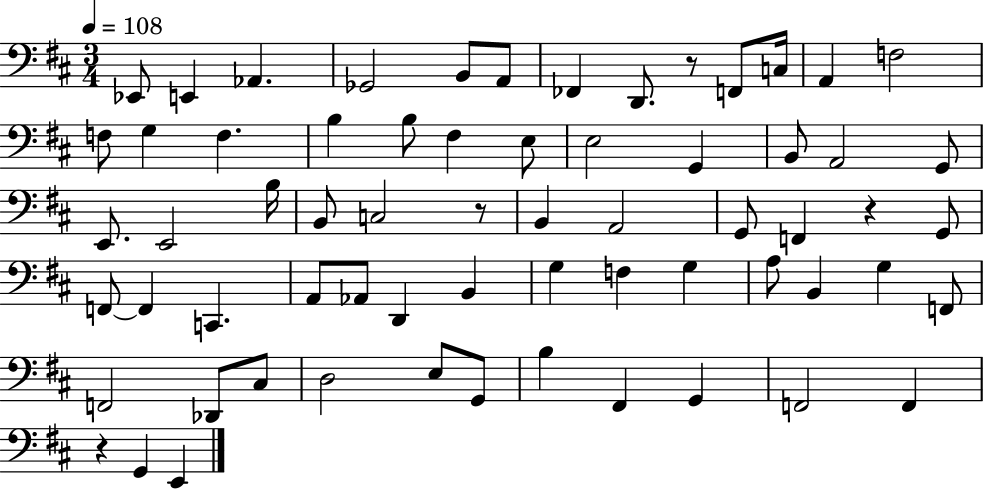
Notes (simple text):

Eb2/e E2/q Ab2/q. Gb2/h B2/e A2/e Fb2/q D2/e. R/e F2/e C3/s A2/q F3/h F3/e G3/q F3/q. B3/q B3/e F#3/q E3/e E3/h G2/q B2/e A2/h G2/e E2/e. E2/h B3/s B2/e C3/h R/e B2/q A2/h G2/e F2/q R/q G2/e F2/e F2/q C2/q. A2/e Ab2/e D2/q B2/q G3/q F3/q G3/q A3/e B2/q G3/q F2/e F2/h Db2/e C#3/e D3/h E3/e G2/e B3/q F#2/q G2/q F2/h F2/q R/q G2/q E2/q